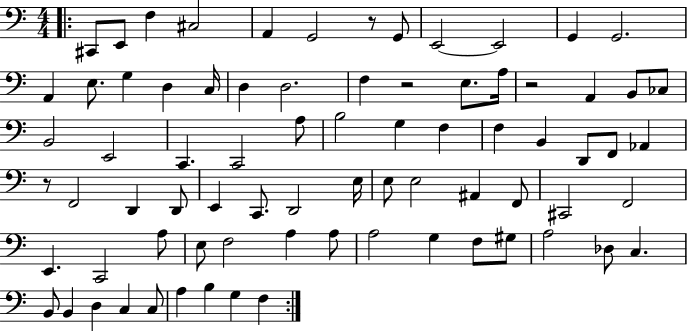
C#2/e E2/e F3/q C#3/h A2/q G2/h R/e G2/e E2/h E2/h G2/q G2/h. A2/q E3/e. G3/q D3/q C3/s D3/q D3/h. F3/q R/h E3/e. A3/s R/h A2/q B2/e Cb3/e B2/h E2/h C2/q. C2/h A3/e B3/h G3/q F3/q F3/q B2/q D2/e F2/e Ab2/q R/e F2/h D2/q D2/e E2/q C2/e. D2/h E3/s E3/e E3/h A#2/q F2/e C#2/h F2/h E2/q. C2/h A3/e E3/e F3/h A3/q A3/e A3/h G3/q F3/e G#3/e A3/h Db3/e C3/q. B2/e B2/q D3/q C3/q C3/e A3/q B3/q G3/q F3/q